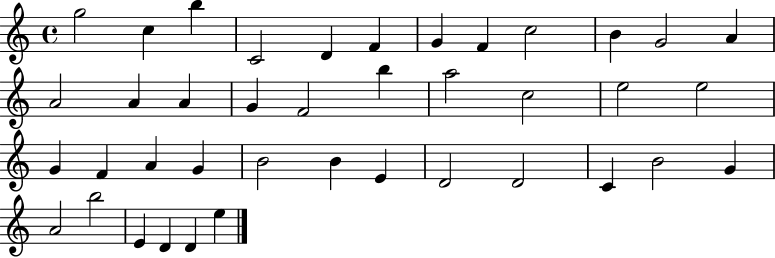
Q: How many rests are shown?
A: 0